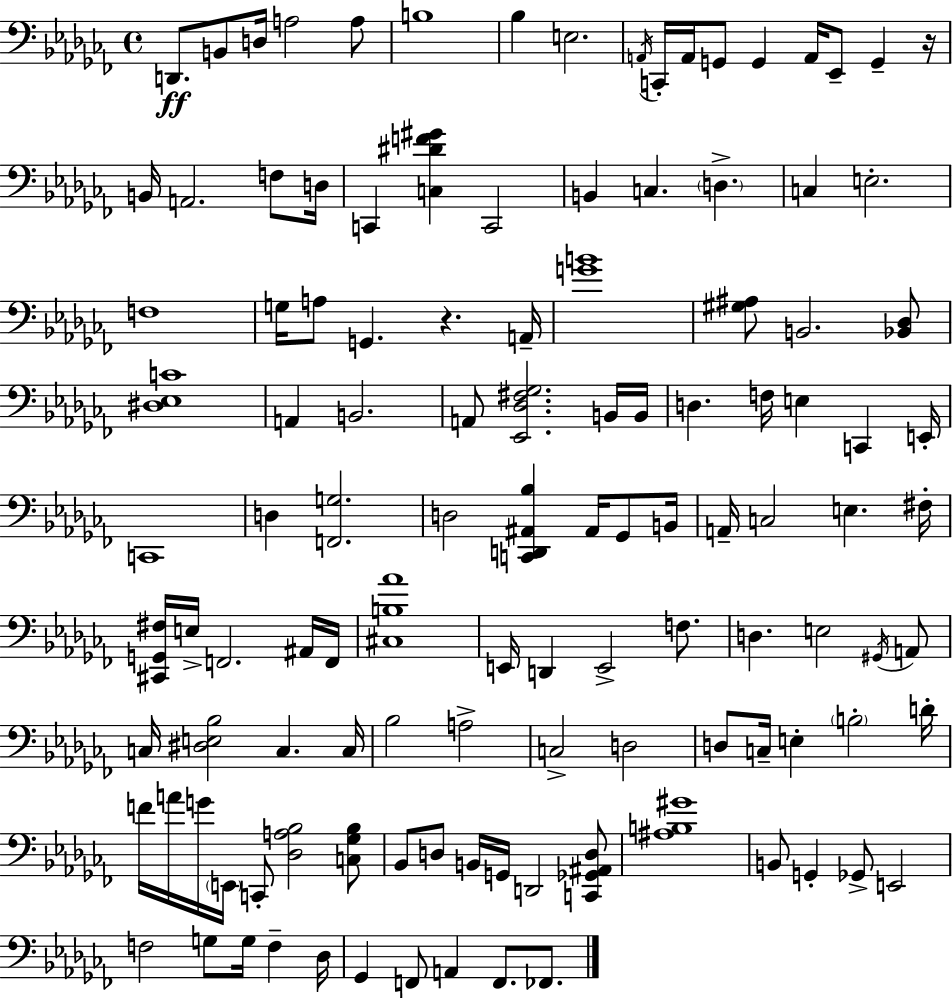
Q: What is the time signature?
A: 4/4